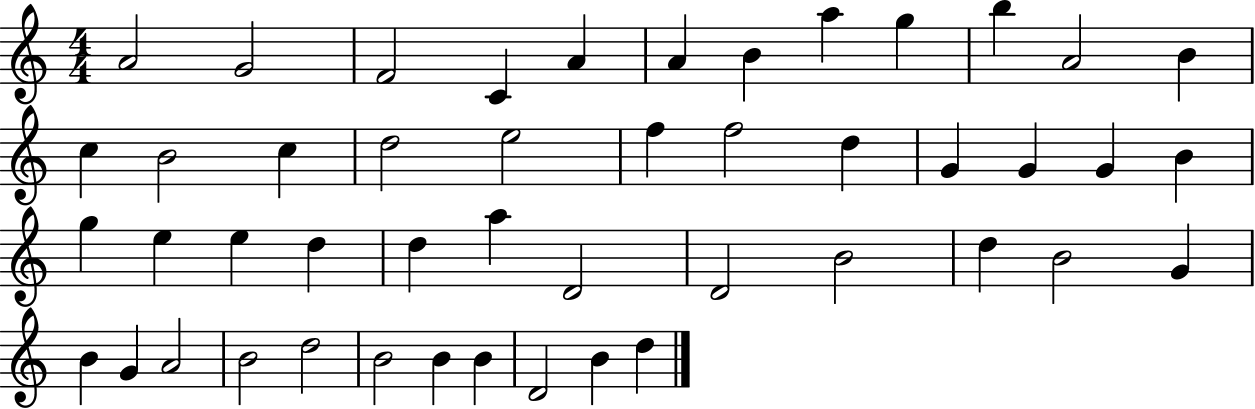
A4/h G4/h F4/h C4/q A4/q A4/q B4/q A5/q G5/q B5/q A4/h B4/q C5/q B4/h C5/q D5/h E5/h F5/q F5/h D5/q G4/q G4/q G4/q B4/q G5/q E5/q E5/q D5/q D5/q A5/q D4/h D4/h B4/h D5/q B4/h G4/q B4/q G4/q A4/h B4/h D5/h B4/h B4/q B4/q D4/h B4/q D5/q